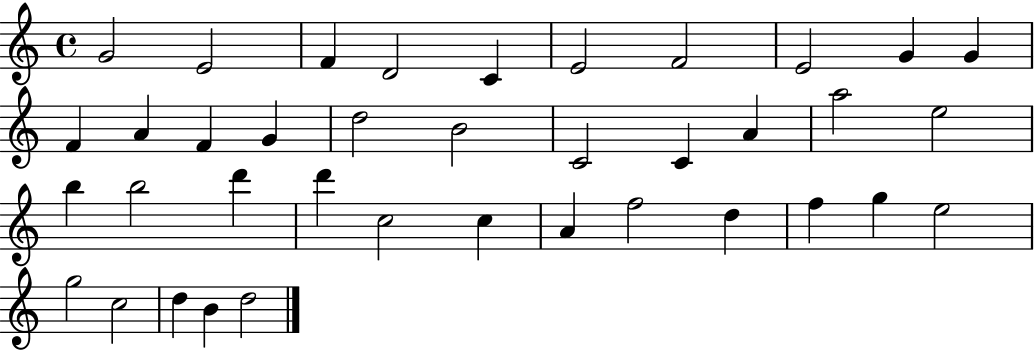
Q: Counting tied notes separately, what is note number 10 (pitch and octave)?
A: G4